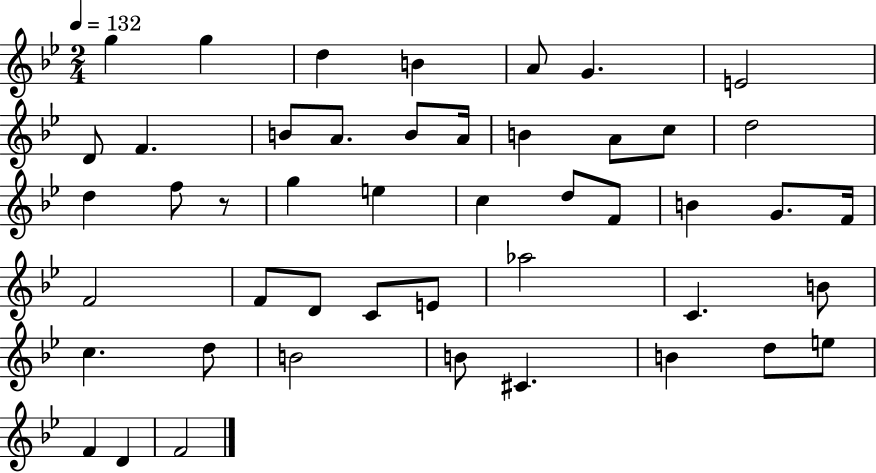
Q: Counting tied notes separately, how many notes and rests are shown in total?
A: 47